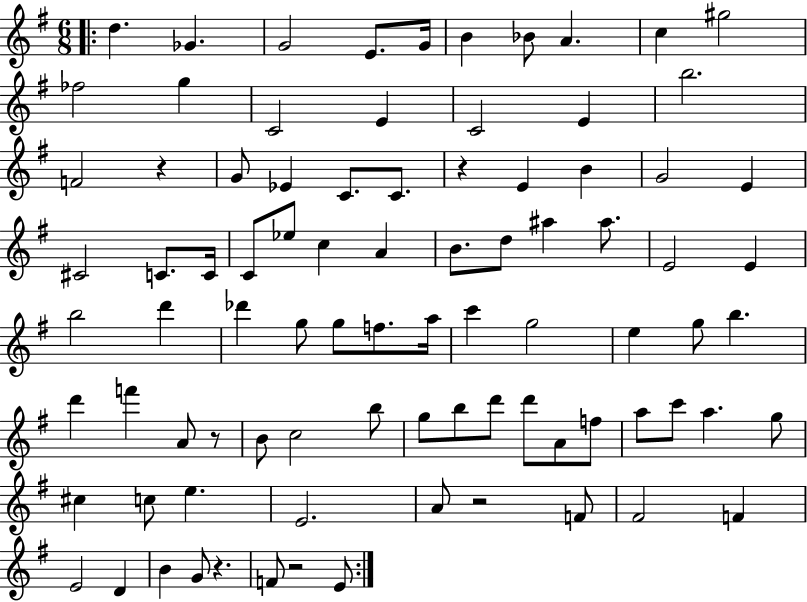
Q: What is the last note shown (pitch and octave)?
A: E4